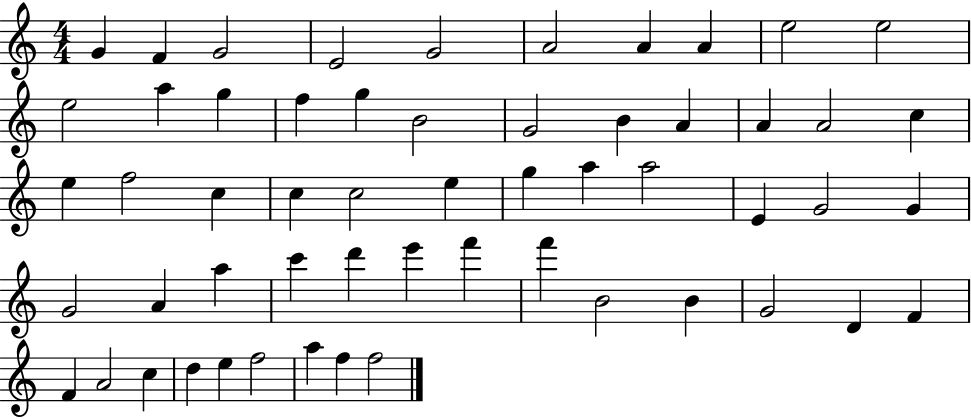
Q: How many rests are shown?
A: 0